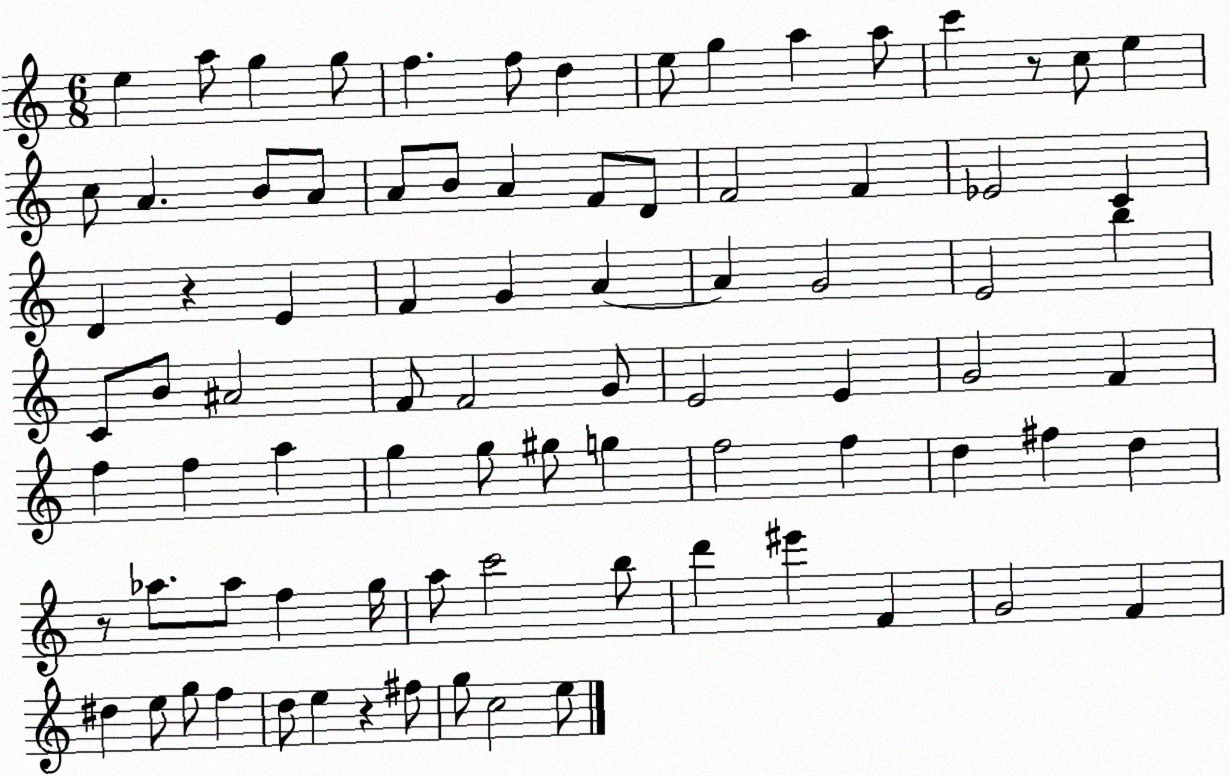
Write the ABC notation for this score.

X:1
T:
M:6/8
L:1/8
K:C
e2 a g2 g | f3 f d2 | e g2 a2 a | c'2 z c e2 |
c A3 B A | A B A2 F D | F4 F2 | _E4 C2 |
D2 z2 E2 | F2 G2 A2- | A2 G4 | E4 b2 |
C B ^A4 | F F4 G | E4 E2 | G4 F2 |
f2 f2 a2 | g2 g ^g =g2 | f4 f2 | d2 ^f2 d2 |
z _a3/2 _a f2 g/2 | a c'4 b | d'2 ^e'2 F2 | G4 F2 |
^d2 e g f2 | d e2 z2 ^f | g c4 e |]